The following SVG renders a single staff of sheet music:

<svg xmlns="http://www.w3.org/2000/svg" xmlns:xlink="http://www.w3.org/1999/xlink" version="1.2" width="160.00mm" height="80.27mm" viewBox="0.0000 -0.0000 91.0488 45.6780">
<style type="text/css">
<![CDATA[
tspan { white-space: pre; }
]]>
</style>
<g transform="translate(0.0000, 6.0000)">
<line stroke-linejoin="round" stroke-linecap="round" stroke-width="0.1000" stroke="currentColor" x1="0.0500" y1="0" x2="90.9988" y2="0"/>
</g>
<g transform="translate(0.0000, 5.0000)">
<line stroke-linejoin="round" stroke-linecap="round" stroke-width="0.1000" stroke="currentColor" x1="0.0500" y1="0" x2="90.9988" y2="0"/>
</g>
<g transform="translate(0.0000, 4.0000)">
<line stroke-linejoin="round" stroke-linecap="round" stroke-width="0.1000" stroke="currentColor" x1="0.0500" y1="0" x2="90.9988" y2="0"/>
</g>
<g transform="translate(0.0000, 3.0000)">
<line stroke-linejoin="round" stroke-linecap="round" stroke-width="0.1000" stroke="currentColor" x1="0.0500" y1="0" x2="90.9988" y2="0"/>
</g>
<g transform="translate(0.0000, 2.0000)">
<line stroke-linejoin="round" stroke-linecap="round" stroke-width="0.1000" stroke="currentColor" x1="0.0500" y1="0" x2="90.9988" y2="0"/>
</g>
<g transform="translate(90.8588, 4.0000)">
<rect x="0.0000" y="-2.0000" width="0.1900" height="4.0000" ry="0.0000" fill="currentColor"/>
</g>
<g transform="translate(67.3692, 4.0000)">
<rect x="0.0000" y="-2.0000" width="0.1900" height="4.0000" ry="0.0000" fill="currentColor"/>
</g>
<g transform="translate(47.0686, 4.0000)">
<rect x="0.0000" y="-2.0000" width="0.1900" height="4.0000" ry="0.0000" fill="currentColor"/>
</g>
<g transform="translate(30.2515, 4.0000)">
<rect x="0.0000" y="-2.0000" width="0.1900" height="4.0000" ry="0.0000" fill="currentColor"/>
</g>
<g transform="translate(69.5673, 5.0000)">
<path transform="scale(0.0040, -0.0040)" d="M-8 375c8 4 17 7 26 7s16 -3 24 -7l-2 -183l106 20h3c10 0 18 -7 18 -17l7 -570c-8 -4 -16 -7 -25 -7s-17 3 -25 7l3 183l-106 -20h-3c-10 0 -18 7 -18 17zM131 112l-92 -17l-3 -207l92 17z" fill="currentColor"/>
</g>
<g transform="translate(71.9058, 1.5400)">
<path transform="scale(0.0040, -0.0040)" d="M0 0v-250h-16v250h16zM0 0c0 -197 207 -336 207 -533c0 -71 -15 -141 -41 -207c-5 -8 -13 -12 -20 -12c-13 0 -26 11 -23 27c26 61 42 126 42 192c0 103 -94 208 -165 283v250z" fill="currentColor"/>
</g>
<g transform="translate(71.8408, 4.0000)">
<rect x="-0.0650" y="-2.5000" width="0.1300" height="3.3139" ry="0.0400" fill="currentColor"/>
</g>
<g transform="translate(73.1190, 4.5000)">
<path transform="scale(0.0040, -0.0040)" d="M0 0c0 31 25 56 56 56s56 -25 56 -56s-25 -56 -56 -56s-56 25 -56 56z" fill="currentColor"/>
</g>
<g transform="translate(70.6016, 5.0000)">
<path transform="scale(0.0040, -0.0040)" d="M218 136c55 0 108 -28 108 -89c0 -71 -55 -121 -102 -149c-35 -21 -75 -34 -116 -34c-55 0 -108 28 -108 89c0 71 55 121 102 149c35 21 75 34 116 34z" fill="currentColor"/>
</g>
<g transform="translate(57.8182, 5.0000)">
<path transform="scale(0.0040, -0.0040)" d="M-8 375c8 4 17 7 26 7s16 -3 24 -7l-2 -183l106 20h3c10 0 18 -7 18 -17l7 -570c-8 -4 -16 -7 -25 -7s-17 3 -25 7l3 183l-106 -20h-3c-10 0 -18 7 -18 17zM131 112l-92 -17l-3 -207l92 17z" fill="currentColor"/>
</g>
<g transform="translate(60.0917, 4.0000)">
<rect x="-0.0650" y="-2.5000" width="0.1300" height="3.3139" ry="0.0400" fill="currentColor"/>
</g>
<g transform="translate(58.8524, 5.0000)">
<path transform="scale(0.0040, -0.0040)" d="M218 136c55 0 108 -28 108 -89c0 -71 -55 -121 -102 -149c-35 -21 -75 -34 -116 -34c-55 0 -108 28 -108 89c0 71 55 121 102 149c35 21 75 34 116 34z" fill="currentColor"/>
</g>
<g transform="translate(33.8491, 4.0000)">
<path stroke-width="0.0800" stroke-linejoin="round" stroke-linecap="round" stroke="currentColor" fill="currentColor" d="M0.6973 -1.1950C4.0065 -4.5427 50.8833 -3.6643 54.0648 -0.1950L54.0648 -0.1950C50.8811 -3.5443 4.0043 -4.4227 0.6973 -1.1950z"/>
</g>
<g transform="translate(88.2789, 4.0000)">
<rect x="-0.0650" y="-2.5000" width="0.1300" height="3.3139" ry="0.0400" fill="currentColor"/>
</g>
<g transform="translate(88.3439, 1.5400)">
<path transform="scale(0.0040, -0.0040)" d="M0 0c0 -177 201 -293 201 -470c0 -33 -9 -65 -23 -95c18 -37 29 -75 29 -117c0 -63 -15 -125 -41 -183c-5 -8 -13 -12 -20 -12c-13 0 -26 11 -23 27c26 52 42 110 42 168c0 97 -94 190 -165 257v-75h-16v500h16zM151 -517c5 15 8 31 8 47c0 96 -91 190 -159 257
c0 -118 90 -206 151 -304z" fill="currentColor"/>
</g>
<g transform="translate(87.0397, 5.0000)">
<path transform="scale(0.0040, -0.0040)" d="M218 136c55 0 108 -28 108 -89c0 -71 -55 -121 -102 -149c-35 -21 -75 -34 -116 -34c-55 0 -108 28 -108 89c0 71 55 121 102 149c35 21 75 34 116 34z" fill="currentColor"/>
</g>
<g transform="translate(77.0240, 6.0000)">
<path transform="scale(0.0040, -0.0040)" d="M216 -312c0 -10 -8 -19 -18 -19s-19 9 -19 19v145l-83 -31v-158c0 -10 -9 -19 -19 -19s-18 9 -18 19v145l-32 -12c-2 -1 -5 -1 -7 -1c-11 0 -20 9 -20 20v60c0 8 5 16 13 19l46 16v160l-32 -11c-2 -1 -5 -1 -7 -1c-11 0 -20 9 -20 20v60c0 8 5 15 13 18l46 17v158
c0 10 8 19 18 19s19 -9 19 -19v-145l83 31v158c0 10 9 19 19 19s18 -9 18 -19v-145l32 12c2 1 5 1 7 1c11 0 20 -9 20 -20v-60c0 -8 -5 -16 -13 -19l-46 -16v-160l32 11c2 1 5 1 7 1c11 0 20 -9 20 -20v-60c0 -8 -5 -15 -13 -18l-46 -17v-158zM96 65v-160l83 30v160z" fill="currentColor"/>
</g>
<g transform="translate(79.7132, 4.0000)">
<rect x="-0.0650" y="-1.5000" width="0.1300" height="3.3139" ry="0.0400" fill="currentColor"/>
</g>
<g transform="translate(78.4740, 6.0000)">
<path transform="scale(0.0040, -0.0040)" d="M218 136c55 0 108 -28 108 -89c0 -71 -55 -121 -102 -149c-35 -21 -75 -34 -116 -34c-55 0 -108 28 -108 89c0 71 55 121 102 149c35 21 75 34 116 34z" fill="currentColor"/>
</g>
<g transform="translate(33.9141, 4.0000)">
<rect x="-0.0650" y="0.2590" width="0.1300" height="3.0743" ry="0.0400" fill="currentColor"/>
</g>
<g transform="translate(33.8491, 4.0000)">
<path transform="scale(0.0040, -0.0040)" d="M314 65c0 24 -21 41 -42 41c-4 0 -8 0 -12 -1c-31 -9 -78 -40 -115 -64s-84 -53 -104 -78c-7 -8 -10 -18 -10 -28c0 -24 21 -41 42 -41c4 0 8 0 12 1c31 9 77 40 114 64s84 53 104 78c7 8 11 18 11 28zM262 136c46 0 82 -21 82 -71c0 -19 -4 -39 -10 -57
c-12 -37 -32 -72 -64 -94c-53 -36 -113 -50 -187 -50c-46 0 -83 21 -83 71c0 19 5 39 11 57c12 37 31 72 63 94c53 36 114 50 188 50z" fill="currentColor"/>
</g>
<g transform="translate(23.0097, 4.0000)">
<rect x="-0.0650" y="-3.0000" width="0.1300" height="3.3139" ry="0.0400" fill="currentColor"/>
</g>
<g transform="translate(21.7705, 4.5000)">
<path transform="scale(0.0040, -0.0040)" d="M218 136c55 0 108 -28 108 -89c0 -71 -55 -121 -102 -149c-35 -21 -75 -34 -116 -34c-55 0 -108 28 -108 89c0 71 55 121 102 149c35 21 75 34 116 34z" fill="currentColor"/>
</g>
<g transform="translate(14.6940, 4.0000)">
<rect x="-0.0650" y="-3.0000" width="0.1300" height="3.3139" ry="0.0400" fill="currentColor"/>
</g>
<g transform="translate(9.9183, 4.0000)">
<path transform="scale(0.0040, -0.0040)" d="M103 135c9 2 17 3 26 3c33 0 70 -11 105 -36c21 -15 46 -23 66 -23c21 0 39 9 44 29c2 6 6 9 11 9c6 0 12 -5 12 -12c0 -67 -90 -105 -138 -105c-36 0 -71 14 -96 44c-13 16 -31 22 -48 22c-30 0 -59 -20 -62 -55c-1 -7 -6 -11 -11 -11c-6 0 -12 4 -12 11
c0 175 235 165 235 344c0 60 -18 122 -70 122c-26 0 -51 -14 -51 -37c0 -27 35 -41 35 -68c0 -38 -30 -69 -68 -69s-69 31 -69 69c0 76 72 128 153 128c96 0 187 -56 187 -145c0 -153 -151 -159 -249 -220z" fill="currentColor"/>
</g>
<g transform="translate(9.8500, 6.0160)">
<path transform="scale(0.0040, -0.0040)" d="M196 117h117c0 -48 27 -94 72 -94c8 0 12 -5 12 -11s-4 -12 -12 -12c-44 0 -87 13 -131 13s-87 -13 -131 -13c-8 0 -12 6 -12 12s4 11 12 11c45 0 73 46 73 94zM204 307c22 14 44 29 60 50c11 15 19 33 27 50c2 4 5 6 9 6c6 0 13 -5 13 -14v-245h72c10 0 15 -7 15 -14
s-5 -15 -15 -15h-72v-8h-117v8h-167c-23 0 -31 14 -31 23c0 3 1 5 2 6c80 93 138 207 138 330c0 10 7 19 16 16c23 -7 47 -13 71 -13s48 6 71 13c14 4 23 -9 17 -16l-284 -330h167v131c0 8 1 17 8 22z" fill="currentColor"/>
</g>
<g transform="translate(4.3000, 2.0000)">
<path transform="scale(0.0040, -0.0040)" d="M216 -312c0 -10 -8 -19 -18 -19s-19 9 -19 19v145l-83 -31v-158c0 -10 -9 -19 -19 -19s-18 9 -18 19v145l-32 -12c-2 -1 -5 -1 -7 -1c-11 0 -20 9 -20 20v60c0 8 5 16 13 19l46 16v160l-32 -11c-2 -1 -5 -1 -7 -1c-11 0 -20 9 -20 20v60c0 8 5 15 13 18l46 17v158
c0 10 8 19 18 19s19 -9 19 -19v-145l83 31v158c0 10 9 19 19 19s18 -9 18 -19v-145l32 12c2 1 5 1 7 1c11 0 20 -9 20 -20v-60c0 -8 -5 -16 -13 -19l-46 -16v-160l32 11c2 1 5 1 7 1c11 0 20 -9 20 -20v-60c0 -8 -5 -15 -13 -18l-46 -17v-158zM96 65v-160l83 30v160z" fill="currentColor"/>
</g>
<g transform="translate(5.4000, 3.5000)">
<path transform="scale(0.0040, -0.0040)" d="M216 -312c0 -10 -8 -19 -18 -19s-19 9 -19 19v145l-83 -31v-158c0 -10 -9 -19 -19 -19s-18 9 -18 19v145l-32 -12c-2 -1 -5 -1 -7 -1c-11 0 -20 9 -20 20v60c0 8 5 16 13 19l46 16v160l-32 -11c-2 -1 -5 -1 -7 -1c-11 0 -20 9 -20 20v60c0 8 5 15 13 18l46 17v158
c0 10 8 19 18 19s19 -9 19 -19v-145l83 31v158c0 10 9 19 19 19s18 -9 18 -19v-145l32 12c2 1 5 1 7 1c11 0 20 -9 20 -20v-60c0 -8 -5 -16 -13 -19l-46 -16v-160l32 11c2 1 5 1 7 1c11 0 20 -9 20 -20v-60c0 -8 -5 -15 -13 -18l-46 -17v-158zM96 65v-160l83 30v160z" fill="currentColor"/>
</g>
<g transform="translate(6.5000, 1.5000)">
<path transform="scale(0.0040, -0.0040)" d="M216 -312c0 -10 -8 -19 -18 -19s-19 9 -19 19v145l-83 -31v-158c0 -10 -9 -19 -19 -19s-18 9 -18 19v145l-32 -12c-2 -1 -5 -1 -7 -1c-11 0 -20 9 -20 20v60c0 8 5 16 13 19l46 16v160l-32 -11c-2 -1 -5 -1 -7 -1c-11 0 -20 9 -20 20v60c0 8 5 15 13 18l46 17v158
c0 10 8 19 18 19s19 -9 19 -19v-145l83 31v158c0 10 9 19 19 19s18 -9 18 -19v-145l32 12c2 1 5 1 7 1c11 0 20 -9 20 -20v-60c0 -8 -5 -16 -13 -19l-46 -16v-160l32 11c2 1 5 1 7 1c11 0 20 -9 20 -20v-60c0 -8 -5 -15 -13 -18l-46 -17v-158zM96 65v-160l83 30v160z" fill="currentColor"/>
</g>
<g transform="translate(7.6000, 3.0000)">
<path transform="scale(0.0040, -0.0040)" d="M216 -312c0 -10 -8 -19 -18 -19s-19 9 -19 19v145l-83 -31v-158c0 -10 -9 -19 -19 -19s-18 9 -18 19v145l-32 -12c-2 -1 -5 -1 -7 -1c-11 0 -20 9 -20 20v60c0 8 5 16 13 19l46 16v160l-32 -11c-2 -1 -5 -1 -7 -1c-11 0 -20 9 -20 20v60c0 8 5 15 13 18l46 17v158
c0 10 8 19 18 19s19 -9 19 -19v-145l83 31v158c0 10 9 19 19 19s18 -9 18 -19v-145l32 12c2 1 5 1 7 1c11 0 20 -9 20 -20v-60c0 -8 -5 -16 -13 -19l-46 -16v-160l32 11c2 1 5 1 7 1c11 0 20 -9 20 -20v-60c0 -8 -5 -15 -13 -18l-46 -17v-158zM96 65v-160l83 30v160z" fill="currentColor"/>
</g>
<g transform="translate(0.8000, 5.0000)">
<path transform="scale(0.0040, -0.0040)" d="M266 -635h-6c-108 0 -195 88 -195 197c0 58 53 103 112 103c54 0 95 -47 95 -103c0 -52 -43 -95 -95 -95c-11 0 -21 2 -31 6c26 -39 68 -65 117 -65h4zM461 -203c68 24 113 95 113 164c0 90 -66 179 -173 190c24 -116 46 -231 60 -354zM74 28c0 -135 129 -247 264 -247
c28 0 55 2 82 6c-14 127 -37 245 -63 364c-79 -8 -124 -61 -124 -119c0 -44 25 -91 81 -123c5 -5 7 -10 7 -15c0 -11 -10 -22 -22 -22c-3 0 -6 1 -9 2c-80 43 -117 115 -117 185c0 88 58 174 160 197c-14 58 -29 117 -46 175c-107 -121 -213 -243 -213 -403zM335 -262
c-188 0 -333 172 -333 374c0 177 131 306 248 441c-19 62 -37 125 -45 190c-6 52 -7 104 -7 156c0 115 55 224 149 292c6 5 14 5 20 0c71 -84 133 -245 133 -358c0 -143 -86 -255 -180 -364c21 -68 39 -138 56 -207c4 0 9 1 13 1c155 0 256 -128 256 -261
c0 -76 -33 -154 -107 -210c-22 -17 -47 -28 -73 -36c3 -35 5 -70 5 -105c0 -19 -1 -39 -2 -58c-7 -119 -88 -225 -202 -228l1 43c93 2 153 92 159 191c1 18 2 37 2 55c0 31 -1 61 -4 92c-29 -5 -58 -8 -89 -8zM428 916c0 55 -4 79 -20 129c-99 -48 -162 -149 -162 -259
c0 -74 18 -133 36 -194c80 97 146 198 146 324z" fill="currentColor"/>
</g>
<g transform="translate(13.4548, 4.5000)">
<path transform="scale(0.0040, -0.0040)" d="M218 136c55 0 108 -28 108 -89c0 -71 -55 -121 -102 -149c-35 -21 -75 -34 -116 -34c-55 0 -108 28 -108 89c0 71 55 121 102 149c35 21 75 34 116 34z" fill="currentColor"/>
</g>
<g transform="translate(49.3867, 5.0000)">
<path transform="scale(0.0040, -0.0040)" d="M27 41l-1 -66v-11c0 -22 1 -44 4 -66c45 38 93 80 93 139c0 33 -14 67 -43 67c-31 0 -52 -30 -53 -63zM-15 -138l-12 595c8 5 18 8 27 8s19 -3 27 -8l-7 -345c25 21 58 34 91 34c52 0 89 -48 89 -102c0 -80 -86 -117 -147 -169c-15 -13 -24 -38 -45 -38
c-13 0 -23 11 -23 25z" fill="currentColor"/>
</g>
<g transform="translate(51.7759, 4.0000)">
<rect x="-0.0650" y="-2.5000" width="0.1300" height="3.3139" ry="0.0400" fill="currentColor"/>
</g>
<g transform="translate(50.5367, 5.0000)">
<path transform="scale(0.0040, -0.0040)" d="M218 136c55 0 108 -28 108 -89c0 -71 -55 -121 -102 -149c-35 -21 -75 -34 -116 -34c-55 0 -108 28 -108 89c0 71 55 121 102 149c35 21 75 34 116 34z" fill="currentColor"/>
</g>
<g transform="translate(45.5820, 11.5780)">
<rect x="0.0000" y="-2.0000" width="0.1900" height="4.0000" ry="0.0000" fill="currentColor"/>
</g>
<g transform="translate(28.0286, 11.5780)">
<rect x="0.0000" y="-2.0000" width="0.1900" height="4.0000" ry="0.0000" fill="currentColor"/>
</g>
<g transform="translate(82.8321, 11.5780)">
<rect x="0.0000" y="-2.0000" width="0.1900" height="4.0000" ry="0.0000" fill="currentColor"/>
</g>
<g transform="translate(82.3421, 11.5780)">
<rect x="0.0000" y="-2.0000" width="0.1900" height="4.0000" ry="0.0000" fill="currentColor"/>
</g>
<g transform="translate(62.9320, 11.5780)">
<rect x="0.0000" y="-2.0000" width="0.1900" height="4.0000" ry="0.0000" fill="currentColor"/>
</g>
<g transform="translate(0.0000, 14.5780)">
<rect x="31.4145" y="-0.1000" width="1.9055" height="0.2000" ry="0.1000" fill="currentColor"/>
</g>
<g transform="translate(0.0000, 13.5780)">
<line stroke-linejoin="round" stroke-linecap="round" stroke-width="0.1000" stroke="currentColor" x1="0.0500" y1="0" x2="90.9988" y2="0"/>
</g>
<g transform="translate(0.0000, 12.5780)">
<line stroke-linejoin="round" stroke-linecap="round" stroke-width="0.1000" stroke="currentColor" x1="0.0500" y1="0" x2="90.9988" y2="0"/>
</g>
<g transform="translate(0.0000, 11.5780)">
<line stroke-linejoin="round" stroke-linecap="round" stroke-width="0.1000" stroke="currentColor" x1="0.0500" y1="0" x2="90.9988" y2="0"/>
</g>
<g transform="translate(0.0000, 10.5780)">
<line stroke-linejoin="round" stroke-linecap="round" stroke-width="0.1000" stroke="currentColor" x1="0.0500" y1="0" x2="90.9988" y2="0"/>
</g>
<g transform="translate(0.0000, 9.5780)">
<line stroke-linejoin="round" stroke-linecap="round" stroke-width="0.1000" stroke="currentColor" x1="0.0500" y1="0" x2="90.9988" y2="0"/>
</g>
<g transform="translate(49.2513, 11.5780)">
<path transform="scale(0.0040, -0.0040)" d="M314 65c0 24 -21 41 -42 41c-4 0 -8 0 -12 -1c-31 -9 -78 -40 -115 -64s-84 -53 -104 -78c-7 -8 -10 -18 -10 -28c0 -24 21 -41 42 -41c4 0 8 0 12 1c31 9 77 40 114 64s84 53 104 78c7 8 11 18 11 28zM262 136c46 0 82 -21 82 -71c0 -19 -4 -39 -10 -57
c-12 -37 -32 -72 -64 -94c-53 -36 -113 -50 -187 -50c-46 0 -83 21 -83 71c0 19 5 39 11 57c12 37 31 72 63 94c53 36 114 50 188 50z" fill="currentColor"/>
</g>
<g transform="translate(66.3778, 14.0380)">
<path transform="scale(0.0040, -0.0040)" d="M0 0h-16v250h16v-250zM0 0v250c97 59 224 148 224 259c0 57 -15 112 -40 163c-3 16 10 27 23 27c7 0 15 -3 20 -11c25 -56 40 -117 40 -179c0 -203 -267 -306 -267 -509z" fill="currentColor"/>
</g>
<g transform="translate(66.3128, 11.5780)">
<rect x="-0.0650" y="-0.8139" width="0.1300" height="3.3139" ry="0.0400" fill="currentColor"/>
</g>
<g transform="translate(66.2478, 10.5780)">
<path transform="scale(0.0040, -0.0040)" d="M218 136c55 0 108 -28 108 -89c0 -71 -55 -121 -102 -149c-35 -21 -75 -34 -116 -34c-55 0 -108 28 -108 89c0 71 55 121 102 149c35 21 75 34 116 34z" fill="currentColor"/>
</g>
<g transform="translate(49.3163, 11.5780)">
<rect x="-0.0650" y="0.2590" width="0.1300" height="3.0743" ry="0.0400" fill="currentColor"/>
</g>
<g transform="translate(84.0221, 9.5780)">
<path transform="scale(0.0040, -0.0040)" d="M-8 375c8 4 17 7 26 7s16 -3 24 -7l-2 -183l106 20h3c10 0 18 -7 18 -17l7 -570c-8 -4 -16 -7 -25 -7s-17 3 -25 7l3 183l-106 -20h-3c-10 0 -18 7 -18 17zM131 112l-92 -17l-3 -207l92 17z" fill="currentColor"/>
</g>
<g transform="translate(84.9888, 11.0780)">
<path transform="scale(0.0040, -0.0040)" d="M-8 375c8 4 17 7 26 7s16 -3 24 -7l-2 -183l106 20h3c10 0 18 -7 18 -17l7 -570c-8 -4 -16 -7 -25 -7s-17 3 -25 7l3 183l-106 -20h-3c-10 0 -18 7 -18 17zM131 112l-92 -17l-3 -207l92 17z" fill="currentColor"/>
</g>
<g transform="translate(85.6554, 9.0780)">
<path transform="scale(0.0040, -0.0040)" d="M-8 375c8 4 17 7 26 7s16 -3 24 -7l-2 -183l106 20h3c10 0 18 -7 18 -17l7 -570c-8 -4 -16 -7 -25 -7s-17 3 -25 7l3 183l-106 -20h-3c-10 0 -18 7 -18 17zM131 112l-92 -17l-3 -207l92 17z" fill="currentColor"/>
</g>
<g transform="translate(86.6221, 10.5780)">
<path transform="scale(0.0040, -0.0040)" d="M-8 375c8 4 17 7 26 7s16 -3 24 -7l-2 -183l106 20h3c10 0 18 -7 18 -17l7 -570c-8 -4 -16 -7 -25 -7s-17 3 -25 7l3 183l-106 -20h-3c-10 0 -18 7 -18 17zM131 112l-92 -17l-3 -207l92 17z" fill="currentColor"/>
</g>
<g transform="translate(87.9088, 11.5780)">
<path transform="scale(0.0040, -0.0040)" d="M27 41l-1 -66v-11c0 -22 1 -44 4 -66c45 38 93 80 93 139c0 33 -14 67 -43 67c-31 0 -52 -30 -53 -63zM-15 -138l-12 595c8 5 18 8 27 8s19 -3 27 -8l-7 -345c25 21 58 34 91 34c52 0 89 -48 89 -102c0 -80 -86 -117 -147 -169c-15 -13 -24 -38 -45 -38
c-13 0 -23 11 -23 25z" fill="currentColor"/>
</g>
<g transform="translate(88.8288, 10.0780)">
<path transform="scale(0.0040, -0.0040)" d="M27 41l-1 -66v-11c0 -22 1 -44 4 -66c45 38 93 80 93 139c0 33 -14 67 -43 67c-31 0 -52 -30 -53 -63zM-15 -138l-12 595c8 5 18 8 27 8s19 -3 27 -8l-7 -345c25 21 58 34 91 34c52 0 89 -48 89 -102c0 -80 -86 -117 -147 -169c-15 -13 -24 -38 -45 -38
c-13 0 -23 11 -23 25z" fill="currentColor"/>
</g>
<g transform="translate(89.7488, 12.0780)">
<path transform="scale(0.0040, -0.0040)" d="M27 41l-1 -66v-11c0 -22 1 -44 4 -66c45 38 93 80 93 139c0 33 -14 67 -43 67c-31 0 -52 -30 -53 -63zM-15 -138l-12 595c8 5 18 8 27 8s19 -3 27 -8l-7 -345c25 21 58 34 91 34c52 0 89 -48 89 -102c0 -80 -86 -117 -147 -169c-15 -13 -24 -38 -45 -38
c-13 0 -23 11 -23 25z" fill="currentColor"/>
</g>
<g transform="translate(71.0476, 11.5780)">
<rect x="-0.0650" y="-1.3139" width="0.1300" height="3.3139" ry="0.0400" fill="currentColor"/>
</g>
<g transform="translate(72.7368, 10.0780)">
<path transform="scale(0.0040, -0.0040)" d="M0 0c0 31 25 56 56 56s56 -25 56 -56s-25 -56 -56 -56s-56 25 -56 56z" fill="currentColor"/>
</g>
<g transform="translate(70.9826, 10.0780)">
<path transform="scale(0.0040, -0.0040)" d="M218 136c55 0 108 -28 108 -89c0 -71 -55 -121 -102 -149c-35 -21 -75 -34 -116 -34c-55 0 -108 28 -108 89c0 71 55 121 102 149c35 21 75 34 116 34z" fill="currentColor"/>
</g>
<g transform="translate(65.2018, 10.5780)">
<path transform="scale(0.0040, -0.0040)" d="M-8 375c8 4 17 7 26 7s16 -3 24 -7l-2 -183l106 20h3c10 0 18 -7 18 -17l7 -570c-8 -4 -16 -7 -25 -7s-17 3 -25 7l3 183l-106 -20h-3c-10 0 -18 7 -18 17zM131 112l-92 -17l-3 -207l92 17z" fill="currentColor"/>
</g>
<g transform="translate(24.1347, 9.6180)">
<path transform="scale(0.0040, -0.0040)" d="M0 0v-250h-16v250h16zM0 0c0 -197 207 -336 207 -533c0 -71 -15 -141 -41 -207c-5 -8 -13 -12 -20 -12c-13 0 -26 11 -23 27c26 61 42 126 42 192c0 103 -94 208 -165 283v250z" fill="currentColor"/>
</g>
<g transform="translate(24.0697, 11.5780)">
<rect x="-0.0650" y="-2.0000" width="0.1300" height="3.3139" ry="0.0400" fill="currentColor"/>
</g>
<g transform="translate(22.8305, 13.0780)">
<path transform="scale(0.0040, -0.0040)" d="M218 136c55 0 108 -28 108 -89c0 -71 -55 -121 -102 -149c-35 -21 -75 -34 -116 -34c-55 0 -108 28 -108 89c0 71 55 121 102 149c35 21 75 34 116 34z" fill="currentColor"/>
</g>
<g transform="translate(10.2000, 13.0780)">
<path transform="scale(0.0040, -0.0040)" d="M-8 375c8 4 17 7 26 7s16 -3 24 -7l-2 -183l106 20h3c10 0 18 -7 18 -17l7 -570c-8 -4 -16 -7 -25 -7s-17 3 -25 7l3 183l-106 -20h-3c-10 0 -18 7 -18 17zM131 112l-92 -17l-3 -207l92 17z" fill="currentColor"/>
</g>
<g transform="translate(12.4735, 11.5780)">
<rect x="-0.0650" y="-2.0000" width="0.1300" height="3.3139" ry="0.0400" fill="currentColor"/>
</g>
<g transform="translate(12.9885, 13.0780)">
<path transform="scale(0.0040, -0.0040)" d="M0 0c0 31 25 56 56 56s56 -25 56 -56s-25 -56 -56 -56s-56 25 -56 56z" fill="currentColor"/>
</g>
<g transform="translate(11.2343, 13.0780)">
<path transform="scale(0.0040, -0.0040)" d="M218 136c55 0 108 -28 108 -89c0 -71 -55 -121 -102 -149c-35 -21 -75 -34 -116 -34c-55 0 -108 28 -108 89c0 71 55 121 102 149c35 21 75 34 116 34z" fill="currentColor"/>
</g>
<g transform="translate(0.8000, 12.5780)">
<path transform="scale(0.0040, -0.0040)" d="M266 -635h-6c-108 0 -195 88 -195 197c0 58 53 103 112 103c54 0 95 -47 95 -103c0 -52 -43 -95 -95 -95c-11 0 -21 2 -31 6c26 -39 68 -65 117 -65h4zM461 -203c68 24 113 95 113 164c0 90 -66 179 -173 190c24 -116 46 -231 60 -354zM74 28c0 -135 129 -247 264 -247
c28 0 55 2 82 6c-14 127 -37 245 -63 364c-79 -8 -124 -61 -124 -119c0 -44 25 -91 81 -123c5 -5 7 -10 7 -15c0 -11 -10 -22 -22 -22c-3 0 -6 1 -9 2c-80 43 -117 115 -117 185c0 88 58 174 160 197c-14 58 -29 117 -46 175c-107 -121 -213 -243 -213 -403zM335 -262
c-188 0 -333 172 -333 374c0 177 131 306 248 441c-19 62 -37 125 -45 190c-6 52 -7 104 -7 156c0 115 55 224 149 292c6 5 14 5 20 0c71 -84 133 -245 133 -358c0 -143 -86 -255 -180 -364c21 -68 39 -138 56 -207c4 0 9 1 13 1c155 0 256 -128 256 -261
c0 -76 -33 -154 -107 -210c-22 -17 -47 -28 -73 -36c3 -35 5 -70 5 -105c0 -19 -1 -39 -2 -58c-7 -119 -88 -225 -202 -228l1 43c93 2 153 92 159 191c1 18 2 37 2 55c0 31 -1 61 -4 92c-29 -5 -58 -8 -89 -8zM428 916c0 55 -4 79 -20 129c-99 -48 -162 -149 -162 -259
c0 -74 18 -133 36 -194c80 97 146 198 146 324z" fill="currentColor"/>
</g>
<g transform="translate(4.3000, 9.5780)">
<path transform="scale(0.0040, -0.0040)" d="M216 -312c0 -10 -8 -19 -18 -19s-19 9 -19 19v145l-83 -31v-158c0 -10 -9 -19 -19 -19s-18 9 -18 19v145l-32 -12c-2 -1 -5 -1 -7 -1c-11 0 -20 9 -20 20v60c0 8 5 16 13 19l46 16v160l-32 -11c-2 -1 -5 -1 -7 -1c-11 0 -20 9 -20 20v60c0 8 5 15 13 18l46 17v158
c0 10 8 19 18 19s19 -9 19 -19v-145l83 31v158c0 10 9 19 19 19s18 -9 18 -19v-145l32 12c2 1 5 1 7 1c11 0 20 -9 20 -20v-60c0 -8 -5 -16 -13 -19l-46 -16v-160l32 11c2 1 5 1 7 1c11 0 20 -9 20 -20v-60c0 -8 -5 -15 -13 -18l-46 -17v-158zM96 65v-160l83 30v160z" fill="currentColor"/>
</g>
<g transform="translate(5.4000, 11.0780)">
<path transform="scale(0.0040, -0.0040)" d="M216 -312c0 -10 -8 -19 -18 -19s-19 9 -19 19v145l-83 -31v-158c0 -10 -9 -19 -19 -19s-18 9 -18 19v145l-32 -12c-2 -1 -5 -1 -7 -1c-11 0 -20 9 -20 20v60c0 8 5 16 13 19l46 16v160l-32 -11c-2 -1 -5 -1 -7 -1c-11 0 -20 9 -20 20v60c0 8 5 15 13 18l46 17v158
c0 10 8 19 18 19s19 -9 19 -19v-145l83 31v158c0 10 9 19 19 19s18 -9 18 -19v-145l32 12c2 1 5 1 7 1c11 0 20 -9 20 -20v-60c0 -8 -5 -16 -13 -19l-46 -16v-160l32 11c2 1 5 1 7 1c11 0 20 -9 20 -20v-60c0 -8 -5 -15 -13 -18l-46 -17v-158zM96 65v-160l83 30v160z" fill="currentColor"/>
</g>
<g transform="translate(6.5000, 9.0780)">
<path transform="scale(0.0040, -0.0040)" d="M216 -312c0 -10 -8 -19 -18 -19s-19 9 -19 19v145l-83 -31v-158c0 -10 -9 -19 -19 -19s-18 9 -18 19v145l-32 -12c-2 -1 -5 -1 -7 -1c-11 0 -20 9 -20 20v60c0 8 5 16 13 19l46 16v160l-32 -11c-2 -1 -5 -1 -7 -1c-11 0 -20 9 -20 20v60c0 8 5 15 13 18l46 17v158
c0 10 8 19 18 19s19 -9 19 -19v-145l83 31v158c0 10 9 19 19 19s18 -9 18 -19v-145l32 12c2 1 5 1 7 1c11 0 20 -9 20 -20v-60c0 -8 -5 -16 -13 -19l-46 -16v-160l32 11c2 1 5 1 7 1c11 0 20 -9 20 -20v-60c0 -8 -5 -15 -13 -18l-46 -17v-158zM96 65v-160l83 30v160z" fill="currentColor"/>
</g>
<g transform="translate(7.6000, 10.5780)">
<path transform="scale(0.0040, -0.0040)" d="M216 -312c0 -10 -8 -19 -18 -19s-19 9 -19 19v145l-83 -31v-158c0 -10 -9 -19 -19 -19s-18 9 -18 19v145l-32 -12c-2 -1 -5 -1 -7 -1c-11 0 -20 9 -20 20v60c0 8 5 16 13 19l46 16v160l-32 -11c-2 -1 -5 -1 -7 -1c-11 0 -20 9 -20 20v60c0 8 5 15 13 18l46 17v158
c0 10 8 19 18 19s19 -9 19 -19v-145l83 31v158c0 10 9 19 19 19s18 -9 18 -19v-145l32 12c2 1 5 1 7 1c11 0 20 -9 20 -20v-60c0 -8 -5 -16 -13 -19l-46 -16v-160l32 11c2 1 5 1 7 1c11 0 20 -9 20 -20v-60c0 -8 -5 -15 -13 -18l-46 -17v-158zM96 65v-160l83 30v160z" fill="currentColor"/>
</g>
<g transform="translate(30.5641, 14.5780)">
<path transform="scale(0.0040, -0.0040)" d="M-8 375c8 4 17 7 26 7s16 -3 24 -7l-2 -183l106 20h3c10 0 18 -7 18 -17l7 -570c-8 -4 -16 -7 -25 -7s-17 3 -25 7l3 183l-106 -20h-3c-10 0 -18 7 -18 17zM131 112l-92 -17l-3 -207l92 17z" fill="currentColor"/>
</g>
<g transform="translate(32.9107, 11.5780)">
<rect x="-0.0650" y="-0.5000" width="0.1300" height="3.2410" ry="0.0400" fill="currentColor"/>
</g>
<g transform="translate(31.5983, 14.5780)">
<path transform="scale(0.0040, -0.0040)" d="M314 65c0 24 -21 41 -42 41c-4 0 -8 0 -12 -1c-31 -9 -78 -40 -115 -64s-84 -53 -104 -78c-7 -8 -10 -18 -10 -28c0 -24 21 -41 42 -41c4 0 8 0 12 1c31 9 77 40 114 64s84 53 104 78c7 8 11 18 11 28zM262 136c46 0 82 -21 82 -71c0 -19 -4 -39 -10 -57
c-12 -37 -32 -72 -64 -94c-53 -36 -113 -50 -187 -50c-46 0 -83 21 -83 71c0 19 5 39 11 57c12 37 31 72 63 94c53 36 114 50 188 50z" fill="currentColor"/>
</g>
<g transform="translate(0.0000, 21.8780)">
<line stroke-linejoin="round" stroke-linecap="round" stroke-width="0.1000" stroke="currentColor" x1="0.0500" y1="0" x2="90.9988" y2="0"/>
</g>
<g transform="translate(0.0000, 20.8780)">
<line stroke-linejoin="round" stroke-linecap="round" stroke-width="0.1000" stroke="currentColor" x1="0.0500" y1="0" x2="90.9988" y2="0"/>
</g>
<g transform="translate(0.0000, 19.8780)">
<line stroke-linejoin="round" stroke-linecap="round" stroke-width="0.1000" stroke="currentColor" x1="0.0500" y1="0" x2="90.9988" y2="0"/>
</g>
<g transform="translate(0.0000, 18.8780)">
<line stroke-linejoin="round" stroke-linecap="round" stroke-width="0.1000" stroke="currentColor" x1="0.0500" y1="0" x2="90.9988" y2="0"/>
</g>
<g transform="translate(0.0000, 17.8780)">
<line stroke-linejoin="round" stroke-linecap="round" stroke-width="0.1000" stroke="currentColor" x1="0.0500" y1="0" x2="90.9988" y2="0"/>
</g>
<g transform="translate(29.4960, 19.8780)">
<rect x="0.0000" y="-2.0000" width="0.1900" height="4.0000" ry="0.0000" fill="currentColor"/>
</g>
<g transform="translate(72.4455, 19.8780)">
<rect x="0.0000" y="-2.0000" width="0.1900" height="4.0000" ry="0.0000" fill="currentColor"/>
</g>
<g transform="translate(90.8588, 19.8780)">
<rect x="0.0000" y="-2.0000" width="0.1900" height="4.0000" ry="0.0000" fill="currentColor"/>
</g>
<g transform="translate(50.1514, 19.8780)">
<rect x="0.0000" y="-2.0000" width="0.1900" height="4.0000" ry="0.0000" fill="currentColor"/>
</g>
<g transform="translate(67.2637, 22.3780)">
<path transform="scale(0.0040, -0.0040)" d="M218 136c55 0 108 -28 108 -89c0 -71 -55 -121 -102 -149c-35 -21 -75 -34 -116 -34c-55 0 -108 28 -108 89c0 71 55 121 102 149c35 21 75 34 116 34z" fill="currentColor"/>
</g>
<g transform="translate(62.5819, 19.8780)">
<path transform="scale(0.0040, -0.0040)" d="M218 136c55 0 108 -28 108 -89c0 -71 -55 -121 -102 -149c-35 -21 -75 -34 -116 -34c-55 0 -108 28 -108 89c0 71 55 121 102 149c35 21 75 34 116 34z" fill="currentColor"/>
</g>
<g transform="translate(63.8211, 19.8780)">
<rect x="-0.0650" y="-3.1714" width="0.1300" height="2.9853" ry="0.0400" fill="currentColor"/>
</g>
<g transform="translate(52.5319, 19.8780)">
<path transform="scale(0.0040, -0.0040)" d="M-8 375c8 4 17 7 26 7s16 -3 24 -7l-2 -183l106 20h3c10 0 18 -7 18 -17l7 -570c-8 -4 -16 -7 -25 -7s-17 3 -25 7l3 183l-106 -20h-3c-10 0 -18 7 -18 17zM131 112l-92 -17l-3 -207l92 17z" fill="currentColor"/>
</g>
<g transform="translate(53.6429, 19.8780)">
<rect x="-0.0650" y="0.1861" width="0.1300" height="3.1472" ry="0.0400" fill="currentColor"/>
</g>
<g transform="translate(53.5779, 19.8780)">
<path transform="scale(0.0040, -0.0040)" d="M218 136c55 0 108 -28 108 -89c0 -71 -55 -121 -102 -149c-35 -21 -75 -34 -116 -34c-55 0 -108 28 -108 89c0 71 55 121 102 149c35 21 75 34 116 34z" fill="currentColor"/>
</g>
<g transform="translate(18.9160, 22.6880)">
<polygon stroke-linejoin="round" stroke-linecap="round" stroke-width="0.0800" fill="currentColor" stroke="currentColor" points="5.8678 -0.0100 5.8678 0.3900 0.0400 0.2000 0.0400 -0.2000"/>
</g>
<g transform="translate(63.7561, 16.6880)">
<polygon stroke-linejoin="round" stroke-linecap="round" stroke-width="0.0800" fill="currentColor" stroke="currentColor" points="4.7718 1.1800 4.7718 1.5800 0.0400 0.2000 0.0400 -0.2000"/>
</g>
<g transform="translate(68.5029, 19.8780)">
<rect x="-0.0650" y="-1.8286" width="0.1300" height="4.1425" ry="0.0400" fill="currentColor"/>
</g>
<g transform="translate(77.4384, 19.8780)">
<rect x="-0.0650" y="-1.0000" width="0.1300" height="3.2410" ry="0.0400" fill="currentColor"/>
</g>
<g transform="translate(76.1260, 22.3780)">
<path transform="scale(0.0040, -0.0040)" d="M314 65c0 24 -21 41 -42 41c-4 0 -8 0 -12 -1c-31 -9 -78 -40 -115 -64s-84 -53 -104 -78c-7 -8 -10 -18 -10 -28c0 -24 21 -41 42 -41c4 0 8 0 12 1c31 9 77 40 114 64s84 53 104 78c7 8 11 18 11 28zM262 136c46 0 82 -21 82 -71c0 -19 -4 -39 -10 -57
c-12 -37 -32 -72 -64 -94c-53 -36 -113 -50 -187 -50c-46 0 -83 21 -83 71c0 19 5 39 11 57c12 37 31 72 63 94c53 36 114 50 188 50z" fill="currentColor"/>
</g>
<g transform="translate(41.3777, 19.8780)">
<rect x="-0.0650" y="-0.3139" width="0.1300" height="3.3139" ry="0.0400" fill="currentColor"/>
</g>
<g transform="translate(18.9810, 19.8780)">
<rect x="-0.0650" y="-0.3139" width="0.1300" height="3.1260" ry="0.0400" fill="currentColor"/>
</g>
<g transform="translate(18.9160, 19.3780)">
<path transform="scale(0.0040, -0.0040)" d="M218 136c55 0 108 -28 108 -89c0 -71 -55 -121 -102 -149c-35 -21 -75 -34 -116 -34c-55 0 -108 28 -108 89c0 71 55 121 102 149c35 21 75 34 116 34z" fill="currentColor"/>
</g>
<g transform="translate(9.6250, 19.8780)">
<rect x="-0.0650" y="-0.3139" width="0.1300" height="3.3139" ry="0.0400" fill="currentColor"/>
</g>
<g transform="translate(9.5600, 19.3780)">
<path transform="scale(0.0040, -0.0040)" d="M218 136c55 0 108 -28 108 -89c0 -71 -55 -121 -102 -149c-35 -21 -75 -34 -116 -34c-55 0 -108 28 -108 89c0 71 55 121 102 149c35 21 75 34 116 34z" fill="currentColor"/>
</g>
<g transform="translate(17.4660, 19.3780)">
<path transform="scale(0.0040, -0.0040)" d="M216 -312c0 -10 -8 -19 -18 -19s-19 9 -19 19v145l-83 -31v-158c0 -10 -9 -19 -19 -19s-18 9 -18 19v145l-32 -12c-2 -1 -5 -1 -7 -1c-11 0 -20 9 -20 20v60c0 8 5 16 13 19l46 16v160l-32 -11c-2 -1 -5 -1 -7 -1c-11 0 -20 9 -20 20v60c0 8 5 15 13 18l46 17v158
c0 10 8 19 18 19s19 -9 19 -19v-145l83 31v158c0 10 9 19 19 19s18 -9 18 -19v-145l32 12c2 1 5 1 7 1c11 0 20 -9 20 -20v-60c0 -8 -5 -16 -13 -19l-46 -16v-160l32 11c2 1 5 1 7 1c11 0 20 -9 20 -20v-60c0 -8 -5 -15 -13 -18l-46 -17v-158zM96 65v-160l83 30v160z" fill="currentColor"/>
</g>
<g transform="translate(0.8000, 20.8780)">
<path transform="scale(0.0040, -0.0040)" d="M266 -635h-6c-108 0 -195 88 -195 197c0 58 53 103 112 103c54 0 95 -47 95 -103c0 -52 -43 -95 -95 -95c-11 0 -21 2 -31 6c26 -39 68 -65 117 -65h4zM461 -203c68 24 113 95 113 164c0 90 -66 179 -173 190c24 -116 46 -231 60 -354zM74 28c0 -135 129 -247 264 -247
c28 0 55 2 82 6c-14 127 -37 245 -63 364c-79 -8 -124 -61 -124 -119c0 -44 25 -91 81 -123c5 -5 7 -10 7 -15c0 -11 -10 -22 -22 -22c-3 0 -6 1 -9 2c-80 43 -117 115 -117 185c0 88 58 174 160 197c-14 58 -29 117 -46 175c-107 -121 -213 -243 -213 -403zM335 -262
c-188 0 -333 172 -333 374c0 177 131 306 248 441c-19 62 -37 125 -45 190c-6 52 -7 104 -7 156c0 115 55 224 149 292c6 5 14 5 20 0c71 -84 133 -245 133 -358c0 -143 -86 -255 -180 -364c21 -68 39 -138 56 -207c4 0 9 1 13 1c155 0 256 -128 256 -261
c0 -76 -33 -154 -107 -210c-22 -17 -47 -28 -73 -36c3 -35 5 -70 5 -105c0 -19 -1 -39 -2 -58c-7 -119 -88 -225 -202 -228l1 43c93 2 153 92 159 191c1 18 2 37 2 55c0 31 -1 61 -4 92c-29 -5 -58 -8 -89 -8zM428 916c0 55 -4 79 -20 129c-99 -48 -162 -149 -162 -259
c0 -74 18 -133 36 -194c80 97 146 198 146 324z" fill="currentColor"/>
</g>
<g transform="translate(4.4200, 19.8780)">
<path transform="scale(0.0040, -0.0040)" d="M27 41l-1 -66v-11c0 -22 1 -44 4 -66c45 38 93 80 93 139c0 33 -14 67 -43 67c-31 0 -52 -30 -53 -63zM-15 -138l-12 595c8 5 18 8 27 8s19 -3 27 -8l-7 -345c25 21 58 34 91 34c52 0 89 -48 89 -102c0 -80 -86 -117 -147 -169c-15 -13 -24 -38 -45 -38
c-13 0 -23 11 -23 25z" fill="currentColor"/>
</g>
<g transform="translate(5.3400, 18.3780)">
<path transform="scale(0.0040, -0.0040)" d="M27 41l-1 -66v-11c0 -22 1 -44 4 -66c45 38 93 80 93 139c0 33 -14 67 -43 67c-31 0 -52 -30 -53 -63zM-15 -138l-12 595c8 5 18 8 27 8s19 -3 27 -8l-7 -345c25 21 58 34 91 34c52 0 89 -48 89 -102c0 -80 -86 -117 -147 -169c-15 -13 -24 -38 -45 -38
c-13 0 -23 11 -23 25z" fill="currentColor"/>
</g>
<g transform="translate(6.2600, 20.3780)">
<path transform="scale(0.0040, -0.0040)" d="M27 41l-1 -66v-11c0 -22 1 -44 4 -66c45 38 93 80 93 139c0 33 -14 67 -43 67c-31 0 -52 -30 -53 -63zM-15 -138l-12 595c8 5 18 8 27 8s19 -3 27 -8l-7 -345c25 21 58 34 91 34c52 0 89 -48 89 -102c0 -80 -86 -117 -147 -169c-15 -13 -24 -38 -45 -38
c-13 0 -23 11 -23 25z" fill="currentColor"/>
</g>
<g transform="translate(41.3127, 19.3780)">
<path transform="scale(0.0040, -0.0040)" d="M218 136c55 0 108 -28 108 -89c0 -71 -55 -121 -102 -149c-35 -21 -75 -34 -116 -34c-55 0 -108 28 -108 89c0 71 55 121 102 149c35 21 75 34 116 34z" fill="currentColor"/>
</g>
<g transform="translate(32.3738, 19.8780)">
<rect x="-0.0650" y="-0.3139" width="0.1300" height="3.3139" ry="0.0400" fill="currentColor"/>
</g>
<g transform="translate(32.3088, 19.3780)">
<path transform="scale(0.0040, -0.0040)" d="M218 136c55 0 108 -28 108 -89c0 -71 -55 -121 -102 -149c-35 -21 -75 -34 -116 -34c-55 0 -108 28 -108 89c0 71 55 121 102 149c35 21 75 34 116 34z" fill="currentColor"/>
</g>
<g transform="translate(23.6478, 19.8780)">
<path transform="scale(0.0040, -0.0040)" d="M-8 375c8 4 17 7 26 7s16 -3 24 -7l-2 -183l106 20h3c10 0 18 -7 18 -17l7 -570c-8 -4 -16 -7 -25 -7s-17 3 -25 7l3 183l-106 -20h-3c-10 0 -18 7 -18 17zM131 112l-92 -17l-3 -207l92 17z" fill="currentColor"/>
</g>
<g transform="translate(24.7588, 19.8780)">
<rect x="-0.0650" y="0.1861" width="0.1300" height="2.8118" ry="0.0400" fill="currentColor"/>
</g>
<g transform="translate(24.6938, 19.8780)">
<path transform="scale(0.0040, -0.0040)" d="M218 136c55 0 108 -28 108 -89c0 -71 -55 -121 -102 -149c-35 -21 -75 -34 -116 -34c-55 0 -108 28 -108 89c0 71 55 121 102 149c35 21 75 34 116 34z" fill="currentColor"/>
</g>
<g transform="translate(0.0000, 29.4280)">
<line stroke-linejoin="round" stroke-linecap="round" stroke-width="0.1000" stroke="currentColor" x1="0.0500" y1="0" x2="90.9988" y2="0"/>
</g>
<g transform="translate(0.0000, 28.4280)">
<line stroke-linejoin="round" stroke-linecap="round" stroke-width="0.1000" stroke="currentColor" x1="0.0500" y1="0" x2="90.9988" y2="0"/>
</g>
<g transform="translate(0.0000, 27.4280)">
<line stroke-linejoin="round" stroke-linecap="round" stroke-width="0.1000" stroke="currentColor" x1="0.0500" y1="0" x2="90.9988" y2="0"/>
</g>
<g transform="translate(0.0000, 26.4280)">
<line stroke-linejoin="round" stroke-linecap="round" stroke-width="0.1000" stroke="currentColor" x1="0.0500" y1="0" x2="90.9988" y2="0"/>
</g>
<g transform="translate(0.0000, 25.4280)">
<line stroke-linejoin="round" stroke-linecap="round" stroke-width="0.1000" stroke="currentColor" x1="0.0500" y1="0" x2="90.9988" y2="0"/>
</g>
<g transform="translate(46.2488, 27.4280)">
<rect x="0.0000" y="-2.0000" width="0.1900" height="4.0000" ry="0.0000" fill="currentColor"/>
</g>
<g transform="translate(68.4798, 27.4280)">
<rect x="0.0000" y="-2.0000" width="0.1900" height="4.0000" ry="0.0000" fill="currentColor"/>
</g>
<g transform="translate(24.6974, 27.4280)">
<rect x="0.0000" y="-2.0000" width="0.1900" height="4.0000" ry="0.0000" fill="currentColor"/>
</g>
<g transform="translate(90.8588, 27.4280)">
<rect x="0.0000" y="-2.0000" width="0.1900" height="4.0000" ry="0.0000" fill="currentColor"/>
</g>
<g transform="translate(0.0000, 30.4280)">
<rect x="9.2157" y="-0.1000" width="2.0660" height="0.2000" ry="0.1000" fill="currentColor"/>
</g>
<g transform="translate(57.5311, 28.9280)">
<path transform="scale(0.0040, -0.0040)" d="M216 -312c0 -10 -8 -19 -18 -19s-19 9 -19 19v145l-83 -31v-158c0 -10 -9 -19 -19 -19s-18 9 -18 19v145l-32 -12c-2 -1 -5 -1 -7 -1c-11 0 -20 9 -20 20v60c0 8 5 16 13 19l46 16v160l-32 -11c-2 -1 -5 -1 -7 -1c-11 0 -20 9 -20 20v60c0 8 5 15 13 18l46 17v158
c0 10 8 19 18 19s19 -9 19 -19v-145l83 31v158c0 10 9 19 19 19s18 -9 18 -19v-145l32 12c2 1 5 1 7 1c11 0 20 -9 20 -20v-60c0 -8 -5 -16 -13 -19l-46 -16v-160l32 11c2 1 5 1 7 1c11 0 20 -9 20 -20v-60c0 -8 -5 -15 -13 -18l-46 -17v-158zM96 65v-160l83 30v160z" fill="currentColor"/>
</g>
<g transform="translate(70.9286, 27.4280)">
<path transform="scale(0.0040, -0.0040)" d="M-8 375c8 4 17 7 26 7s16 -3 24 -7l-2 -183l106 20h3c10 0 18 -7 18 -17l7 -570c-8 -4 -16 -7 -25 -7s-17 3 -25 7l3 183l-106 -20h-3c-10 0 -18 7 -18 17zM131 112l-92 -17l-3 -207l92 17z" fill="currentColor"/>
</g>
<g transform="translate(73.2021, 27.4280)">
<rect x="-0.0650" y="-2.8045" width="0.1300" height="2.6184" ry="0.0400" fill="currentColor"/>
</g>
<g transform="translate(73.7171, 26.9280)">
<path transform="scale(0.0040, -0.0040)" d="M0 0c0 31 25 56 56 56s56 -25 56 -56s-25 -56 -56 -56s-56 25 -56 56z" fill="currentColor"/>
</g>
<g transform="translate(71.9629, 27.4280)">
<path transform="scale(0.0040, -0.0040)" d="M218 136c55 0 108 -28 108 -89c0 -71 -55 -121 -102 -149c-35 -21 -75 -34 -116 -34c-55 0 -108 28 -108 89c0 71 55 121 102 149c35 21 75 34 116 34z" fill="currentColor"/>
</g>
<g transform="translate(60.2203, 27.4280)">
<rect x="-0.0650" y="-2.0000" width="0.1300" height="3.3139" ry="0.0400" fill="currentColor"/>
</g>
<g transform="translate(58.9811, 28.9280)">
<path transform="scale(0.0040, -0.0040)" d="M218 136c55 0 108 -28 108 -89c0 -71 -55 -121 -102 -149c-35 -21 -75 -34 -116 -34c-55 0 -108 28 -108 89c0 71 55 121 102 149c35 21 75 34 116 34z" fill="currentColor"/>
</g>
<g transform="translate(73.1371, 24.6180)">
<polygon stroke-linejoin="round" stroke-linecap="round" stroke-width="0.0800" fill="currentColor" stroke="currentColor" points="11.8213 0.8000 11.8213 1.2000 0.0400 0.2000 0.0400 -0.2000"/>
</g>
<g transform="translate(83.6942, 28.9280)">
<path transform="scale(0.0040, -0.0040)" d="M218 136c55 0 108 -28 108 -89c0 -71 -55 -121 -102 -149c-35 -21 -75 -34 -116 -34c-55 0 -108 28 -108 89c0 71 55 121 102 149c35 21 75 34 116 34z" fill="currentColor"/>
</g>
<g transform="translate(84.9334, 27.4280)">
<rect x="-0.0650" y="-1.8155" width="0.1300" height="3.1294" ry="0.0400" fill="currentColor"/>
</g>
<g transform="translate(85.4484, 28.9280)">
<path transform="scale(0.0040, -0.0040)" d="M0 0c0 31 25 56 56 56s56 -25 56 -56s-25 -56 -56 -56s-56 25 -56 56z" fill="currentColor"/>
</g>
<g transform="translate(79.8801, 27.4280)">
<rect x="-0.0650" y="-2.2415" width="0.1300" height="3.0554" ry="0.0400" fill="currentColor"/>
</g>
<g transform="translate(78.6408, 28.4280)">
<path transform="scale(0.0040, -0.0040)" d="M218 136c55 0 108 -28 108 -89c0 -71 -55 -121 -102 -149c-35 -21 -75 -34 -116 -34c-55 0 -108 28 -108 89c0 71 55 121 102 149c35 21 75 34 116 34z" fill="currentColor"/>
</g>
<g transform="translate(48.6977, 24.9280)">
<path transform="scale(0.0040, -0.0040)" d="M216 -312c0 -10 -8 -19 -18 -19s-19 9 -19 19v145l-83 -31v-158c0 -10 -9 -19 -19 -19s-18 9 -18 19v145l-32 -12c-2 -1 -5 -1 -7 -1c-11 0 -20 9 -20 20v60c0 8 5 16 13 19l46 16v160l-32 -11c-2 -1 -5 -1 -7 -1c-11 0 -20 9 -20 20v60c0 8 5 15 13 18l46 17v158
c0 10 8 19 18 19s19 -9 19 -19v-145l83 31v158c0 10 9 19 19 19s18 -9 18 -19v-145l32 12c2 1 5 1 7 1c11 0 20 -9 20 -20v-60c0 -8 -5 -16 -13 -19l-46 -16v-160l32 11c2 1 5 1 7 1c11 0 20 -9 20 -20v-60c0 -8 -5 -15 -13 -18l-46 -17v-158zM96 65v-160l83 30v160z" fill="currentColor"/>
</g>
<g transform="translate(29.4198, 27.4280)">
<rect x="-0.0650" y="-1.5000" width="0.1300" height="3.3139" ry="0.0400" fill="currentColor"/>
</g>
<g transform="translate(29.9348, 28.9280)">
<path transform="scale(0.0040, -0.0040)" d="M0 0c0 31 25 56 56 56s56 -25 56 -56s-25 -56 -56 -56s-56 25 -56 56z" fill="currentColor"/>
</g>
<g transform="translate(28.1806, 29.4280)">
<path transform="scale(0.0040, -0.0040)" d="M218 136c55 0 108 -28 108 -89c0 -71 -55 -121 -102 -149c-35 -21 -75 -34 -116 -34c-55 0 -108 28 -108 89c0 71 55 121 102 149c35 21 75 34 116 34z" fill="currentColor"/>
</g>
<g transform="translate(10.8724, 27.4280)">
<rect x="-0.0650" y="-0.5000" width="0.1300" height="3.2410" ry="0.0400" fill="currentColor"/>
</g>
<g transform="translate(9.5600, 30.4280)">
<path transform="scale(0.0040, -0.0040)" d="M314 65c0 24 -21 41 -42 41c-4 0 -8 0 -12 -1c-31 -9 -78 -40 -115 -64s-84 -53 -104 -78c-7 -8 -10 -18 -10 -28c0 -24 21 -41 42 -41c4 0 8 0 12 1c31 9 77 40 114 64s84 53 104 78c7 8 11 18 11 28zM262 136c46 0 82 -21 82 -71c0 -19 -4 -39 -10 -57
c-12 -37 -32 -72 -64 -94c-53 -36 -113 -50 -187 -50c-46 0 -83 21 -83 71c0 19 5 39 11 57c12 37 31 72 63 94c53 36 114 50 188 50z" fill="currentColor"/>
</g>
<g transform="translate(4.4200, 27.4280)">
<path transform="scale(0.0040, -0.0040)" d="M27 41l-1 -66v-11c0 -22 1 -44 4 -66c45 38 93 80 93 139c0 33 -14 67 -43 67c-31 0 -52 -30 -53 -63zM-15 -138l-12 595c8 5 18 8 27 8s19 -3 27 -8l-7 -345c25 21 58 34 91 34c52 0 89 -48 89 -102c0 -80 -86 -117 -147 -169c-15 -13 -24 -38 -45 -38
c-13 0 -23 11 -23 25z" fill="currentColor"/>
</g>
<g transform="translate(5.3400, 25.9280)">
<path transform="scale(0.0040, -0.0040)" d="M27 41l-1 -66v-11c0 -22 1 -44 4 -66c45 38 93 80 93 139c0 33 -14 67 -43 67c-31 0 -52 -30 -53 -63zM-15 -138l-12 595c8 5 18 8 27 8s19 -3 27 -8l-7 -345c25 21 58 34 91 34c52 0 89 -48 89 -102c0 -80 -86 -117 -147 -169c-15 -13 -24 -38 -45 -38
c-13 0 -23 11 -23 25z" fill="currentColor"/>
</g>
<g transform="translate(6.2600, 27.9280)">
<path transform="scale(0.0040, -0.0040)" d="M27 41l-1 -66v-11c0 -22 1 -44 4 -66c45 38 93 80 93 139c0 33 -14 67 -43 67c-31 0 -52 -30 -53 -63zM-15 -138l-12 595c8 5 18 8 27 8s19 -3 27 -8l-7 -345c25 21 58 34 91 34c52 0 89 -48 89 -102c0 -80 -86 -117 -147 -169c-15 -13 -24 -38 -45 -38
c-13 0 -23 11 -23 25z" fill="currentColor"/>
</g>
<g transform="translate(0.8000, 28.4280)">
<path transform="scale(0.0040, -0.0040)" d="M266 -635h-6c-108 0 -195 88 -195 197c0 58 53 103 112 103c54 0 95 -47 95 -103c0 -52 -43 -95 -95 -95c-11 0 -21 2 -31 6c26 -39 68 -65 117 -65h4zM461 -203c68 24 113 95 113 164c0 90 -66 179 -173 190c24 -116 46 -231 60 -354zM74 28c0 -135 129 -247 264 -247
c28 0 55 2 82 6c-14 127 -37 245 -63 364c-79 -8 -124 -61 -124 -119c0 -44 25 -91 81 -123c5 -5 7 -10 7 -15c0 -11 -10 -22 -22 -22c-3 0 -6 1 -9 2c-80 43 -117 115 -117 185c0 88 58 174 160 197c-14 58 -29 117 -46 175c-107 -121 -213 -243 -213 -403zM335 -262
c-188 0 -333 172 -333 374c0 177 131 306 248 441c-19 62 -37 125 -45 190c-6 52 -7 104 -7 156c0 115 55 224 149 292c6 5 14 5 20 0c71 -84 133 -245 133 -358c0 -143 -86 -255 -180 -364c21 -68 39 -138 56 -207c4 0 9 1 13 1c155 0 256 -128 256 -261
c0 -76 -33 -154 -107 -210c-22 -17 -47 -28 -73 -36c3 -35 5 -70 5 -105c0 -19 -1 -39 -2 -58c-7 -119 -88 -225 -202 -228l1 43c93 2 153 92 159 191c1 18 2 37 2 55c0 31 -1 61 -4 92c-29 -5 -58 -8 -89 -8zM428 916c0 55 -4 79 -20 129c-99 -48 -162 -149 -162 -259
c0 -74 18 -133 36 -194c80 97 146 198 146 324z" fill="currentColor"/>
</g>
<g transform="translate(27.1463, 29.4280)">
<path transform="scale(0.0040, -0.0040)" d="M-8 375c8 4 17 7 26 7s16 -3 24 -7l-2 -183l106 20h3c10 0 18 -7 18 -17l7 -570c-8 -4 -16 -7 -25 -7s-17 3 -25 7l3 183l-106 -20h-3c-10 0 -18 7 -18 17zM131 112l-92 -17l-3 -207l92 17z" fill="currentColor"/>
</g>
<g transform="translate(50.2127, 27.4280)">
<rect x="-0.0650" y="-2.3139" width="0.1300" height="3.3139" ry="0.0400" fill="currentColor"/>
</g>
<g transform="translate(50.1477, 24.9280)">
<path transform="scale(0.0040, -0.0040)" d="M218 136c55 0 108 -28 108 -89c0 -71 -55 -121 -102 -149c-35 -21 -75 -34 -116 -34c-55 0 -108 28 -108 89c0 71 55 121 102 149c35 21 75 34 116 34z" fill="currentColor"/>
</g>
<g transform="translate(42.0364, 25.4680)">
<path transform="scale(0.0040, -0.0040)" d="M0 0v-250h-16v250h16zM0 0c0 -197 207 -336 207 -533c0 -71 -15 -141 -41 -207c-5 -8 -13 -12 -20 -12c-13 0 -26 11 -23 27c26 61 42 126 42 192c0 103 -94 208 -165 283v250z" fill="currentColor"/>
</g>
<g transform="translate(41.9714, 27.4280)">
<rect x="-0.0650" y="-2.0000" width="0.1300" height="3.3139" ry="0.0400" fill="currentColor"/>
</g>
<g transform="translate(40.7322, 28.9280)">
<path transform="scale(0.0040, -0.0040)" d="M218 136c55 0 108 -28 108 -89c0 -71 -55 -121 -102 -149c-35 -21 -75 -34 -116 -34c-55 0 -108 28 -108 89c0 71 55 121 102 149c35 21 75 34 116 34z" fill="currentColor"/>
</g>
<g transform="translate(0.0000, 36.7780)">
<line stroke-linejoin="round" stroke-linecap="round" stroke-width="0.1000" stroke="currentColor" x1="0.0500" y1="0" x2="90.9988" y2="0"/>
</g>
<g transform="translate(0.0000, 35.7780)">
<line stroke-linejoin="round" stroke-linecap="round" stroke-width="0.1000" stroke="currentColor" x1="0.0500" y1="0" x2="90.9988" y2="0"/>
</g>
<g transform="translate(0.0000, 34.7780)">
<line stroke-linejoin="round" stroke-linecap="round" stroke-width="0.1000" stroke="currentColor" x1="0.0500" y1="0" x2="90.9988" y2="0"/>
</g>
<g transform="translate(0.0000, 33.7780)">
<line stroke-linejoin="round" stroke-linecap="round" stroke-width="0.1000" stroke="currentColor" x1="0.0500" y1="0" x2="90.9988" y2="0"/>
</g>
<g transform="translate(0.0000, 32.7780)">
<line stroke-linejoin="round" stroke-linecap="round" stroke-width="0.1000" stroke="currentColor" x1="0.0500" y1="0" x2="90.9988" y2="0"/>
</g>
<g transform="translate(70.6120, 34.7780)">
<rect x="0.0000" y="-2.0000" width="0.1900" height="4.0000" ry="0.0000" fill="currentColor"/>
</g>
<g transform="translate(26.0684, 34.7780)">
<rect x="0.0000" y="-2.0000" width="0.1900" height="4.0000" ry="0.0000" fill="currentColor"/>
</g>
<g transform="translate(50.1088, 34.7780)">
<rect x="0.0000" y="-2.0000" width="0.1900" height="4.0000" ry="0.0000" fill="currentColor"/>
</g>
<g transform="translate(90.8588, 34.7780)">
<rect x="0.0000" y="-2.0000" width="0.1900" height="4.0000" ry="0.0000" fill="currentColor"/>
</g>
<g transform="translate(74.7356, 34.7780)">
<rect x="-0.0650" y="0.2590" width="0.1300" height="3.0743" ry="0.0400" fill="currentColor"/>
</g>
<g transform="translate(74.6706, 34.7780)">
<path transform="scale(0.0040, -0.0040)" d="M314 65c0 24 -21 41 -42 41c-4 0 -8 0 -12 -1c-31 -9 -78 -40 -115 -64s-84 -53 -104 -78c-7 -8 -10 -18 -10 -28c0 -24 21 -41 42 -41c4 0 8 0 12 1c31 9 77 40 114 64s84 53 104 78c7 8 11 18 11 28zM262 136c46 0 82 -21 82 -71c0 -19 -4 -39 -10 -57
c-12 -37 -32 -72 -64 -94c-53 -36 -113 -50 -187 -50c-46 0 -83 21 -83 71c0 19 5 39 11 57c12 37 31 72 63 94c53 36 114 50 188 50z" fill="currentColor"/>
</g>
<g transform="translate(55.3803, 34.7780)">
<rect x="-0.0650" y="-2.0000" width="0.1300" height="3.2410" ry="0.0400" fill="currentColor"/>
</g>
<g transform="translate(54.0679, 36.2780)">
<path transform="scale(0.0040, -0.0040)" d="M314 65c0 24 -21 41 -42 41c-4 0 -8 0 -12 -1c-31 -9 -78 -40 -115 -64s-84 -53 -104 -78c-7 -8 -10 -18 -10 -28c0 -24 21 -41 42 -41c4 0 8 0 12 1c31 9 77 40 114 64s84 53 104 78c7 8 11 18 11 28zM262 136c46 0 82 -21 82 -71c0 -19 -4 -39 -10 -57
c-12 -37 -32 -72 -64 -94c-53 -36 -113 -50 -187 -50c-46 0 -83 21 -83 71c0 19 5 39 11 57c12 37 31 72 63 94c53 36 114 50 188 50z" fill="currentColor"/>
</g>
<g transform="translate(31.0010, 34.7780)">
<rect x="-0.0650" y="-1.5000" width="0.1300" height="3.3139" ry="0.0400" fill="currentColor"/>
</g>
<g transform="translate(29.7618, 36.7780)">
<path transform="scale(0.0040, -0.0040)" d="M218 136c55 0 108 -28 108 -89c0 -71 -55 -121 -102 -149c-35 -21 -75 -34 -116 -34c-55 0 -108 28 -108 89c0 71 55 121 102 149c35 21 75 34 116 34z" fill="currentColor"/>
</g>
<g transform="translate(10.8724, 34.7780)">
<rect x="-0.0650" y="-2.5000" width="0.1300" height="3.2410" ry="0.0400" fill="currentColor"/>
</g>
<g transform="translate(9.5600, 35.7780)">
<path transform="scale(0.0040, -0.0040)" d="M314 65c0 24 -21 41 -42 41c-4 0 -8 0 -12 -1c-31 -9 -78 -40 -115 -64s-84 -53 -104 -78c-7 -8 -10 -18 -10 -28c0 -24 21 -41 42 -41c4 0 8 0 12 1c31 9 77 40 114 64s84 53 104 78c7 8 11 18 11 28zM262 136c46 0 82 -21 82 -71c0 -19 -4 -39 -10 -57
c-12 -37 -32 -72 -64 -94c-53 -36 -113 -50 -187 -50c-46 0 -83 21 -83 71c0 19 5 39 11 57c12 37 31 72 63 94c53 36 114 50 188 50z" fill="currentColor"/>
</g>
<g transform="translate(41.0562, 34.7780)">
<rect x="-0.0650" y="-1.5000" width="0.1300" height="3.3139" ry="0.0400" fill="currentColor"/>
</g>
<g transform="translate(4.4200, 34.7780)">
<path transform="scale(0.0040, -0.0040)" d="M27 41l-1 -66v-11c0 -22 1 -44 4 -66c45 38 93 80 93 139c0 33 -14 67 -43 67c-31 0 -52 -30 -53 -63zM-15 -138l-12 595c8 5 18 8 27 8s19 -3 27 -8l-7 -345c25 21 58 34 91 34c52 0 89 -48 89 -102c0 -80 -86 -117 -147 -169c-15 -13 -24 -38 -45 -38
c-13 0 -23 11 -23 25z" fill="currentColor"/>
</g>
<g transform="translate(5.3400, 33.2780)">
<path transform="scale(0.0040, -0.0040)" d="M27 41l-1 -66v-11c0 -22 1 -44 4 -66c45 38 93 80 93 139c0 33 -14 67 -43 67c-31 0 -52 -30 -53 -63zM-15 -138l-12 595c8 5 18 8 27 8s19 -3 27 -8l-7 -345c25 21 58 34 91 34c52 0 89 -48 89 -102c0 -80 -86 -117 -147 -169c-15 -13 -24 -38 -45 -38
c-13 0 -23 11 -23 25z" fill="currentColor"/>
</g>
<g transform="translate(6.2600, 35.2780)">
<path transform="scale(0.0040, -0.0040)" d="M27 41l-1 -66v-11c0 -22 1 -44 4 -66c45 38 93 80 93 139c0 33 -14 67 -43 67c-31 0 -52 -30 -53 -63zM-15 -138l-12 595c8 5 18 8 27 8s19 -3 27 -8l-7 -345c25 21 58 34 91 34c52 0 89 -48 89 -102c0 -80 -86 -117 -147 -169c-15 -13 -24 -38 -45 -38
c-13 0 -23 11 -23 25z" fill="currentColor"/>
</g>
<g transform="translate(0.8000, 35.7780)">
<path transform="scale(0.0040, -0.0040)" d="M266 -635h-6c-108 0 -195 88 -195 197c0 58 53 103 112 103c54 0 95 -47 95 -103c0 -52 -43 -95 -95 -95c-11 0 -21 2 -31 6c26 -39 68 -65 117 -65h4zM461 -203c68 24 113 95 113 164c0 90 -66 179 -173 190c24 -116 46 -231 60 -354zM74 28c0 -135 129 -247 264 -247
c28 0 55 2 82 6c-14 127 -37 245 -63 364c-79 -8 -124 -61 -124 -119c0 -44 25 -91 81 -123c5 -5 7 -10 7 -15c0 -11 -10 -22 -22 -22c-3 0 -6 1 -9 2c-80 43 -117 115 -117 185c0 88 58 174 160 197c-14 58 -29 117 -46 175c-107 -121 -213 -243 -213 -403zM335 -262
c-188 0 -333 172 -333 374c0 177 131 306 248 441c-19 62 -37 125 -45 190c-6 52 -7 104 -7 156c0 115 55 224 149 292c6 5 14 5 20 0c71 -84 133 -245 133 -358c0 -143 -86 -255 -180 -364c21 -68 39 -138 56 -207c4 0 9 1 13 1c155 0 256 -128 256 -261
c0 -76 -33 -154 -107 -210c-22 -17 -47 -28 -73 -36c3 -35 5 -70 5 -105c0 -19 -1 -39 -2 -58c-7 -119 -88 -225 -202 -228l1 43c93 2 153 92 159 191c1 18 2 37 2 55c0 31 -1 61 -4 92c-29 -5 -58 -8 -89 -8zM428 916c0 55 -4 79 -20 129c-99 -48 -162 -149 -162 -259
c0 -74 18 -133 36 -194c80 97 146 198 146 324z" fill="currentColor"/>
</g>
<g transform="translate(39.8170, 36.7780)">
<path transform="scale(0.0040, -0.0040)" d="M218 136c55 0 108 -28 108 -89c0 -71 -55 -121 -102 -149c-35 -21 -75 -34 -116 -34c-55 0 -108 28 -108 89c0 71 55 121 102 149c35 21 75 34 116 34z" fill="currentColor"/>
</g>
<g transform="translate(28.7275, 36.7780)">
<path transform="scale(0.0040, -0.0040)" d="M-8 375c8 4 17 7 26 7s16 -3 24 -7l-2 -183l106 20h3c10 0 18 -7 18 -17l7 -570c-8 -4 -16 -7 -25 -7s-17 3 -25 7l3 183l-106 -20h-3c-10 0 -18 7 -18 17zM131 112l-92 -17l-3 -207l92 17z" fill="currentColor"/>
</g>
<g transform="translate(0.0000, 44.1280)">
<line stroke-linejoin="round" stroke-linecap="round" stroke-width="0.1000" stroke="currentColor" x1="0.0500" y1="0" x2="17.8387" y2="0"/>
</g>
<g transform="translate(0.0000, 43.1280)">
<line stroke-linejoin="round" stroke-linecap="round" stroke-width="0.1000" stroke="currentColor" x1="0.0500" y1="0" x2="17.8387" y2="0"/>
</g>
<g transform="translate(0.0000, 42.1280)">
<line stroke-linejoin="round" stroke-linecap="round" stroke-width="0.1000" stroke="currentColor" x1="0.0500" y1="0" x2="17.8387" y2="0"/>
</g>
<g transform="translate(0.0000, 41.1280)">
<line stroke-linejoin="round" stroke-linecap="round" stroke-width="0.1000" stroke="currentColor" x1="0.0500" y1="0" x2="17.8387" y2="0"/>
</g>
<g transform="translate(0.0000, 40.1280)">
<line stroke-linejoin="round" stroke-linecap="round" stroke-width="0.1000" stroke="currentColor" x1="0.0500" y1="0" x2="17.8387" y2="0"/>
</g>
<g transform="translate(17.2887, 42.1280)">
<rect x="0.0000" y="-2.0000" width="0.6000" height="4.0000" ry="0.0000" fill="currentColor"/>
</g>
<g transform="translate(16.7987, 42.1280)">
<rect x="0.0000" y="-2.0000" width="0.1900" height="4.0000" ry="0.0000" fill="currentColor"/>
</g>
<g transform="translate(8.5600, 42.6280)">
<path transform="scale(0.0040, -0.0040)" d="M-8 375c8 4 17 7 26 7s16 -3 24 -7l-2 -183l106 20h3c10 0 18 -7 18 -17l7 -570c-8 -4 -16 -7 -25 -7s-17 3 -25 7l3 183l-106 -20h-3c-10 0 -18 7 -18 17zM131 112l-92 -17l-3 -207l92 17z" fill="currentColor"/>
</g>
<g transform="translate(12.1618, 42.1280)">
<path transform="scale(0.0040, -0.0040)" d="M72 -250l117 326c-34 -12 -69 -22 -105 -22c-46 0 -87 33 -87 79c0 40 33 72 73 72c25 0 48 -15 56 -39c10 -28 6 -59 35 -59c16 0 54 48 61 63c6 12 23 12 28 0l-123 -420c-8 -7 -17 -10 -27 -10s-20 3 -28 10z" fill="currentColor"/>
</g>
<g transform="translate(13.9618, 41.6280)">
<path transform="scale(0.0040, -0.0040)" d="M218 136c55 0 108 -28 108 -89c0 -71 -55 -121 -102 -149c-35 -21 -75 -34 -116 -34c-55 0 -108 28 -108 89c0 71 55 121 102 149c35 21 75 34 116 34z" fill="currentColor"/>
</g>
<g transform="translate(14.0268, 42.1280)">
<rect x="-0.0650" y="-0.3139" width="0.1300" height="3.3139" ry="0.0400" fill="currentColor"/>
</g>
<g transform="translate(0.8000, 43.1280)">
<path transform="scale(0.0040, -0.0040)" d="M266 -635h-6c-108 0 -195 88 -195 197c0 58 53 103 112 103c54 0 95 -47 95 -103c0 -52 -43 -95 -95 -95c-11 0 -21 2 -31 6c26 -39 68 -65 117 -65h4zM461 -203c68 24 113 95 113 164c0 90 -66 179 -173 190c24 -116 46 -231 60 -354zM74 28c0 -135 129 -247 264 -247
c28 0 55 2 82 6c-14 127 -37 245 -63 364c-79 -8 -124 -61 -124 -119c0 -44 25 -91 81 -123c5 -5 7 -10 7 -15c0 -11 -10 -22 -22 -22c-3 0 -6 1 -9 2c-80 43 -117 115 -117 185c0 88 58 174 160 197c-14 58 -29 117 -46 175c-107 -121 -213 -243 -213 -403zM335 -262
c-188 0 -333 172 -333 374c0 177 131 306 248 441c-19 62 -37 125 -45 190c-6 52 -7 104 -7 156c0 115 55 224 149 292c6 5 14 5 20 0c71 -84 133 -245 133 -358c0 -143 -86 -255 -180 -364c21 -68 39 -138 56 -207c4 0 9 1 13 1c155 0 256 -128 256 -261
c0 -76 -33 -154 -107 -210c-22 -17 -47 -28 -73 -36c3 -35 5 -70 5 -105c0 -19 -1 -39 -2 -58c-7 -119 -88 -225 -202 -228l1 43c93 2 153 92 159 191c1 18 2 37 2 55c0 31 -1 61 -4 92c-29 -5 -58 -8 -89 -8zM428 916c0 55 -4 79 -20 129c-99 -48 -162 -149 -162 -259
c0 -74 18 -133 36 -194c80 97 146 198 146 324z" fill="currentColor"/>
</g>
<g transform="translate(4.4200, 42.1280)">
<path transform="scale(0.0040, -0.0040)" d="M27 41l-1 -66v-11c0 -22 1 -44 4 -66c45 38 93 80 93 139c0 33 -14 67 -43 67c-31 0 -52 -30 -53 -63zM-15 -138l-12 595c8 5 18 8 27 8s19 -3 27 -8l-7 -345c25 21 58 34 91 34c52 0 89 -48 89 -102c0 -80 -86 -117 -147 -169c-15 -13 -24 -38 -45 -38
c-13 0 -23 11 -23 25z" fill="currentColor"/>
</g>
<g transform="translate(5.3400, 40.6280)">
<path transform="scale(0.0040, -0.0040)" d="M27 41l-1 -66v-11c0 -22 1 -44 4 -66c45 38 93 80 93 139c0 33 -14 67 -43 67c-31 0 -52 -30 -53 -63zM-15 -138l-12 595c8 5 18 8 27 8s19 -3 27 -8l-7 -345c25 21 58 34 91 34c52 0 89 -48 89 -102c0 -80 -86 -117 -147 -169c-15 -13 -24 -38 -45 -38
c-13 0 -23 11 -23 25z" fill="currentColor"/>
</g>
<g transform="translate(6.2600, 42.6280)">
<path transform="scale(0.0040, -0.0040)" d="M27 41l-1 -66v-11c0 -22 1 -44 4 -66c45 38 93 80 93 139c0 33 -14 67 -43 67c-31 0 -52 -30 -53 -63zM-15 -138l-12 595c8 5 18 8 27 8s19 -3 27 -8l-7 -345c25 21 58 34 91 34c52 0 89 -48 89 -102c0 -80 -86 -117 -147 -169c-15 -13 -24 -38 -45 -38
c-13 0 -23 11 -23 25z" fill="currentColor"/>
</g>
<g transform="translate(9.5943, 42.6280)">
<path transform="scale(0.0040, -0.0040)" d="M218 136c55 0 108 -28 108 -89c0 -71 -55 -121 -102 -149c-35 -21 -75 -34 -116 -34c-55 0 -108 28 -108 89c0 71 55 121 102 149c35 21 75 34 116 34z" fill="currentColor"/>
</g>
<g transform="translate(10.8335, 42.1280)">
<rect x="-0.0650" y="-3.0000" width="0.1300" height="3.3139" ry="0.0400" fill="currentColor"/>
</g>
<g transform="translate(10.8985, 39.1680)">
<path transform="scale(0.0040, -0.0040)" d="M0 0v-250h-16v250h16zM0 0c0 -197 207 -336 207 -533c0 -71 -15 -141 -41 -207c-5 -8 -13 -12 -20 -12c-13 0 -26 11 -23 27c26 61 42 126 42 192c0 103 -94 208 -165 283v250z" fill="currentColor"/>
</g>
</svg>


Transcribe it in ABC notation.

X:1
T:
M:2/4
L:1/8
K:E
A2 A2 | (B4 | _G2 =G2 | =G3/2 ^E2 =G/2) |
=F3 =F | =C4 | B4 | =d e3 ||
K:Eb
c2 ^c =B | c2 c2 | =B2 =B D | D4 |
C4 | =E3 F | ^g2 ^F2 | =B3/2 G F3/2 |
G4 | =E2 =E2 | F4 | B4 |
=A z c2 |]